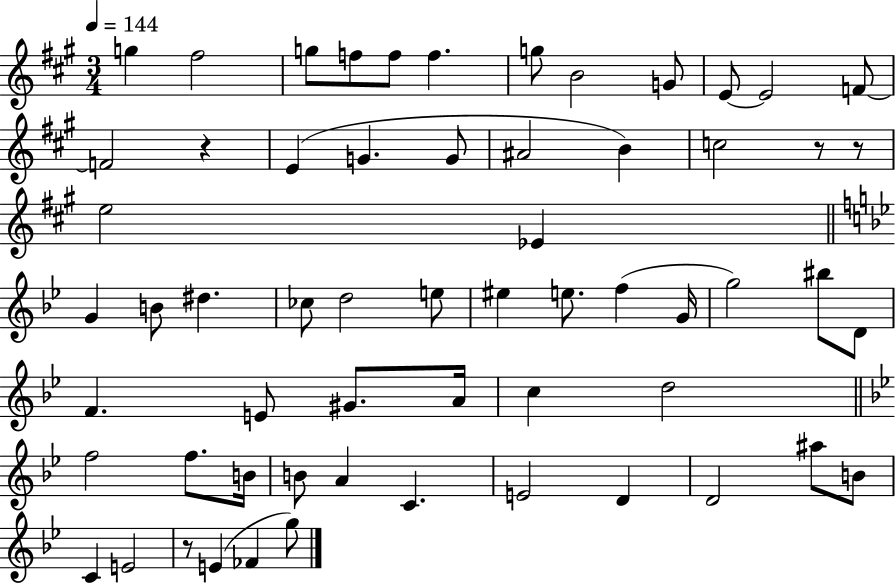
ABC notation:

X:1
T:
M:3/4
L:1/8
Q:1/4=144
K:A
=g2 f4 | =g =f =f =f3 | =g B4 =G | E- E4 =F- |
=F4 z2 | (E2 =G3 =G | ^A4 B2) | =c4 z z |
e4 _E2 ||
K:Gm
G2 =B ^d3 | _c d4 =e | ^e2 =e3/2 (f2 G/2 | g4) ^b D |
F3 =E ^G3/2 A/2 | c2 d4 ||
K:Gm
f4 f3/2 =B/2 | =B A2 C3 | =E4 D2 | D4 ^a =B |
C2 =E4 | z (=E2 _F2 g) |]